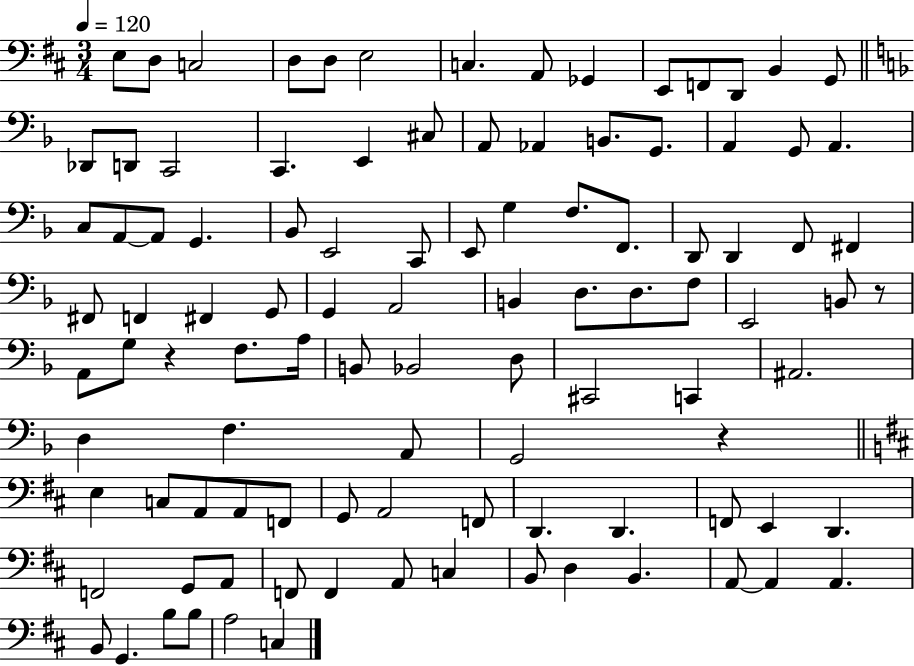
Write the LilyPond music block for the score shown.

{
  \clef bass
  \numericTimeSignature
  \time 3/4
  \key d \major
  \tempo 4 = 120
  e8 d8 c2 | d8 d8 e2 | c4. a,8 ges,4 | e,8 f,8 d,8 b,4 g,8 | \break \bar "||" \break \key d \minor des,8 d,8 c,2 | c,4. e,4 cis8 | a,8 aes,4 b,8. g,8. | a,4 g,8 a,4. | \break c8 a,8~ a,8 g,4. | bes,8 e,2 c,8 | e,8 g4 f8. f,8. | d,8 d,4 f,8 fis,4 | \break fis,8 f,4 fis,4 g,8 | g,4 a,2 | b,4 d8. d8. f8 | e,2 b,8 r8 | \break a,8 g8 r4 f8. a16 | b,8 bes,2 d8 | cis,2 c,4 | ais,2. | \break d4 f4. a,8 | g,2 r4 | \bar "||" \break \key d \major e4 c8 a,8 a,8 f,8 | g,8 a,2 f,8 | d,4. d,4. | f,8 e,4 d,4. | \break f,2 g,8 a,8 | f,8 f,4 a,8 c4 | b,8 d4 b,4. | a,8~ a,4 a,4. | \break b,8 g,4. b8 b8 | a2 c4 | \bar "|."
}